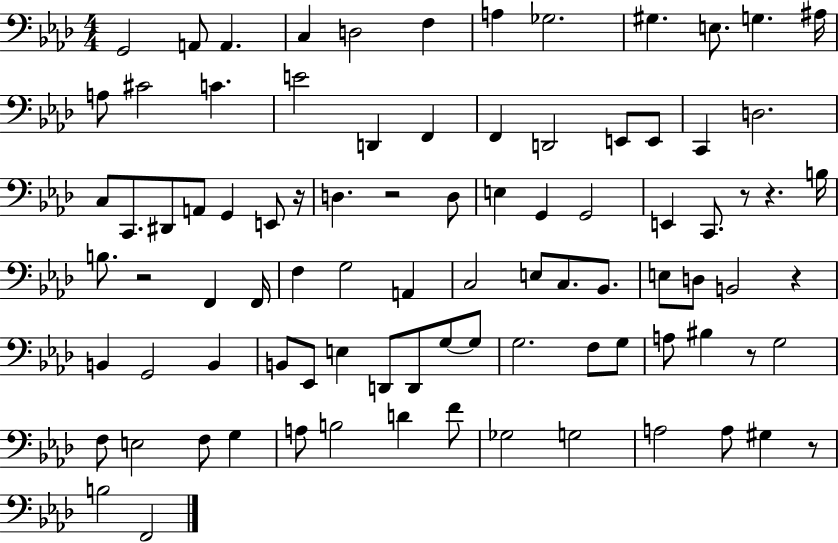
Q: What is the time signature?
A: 4/4